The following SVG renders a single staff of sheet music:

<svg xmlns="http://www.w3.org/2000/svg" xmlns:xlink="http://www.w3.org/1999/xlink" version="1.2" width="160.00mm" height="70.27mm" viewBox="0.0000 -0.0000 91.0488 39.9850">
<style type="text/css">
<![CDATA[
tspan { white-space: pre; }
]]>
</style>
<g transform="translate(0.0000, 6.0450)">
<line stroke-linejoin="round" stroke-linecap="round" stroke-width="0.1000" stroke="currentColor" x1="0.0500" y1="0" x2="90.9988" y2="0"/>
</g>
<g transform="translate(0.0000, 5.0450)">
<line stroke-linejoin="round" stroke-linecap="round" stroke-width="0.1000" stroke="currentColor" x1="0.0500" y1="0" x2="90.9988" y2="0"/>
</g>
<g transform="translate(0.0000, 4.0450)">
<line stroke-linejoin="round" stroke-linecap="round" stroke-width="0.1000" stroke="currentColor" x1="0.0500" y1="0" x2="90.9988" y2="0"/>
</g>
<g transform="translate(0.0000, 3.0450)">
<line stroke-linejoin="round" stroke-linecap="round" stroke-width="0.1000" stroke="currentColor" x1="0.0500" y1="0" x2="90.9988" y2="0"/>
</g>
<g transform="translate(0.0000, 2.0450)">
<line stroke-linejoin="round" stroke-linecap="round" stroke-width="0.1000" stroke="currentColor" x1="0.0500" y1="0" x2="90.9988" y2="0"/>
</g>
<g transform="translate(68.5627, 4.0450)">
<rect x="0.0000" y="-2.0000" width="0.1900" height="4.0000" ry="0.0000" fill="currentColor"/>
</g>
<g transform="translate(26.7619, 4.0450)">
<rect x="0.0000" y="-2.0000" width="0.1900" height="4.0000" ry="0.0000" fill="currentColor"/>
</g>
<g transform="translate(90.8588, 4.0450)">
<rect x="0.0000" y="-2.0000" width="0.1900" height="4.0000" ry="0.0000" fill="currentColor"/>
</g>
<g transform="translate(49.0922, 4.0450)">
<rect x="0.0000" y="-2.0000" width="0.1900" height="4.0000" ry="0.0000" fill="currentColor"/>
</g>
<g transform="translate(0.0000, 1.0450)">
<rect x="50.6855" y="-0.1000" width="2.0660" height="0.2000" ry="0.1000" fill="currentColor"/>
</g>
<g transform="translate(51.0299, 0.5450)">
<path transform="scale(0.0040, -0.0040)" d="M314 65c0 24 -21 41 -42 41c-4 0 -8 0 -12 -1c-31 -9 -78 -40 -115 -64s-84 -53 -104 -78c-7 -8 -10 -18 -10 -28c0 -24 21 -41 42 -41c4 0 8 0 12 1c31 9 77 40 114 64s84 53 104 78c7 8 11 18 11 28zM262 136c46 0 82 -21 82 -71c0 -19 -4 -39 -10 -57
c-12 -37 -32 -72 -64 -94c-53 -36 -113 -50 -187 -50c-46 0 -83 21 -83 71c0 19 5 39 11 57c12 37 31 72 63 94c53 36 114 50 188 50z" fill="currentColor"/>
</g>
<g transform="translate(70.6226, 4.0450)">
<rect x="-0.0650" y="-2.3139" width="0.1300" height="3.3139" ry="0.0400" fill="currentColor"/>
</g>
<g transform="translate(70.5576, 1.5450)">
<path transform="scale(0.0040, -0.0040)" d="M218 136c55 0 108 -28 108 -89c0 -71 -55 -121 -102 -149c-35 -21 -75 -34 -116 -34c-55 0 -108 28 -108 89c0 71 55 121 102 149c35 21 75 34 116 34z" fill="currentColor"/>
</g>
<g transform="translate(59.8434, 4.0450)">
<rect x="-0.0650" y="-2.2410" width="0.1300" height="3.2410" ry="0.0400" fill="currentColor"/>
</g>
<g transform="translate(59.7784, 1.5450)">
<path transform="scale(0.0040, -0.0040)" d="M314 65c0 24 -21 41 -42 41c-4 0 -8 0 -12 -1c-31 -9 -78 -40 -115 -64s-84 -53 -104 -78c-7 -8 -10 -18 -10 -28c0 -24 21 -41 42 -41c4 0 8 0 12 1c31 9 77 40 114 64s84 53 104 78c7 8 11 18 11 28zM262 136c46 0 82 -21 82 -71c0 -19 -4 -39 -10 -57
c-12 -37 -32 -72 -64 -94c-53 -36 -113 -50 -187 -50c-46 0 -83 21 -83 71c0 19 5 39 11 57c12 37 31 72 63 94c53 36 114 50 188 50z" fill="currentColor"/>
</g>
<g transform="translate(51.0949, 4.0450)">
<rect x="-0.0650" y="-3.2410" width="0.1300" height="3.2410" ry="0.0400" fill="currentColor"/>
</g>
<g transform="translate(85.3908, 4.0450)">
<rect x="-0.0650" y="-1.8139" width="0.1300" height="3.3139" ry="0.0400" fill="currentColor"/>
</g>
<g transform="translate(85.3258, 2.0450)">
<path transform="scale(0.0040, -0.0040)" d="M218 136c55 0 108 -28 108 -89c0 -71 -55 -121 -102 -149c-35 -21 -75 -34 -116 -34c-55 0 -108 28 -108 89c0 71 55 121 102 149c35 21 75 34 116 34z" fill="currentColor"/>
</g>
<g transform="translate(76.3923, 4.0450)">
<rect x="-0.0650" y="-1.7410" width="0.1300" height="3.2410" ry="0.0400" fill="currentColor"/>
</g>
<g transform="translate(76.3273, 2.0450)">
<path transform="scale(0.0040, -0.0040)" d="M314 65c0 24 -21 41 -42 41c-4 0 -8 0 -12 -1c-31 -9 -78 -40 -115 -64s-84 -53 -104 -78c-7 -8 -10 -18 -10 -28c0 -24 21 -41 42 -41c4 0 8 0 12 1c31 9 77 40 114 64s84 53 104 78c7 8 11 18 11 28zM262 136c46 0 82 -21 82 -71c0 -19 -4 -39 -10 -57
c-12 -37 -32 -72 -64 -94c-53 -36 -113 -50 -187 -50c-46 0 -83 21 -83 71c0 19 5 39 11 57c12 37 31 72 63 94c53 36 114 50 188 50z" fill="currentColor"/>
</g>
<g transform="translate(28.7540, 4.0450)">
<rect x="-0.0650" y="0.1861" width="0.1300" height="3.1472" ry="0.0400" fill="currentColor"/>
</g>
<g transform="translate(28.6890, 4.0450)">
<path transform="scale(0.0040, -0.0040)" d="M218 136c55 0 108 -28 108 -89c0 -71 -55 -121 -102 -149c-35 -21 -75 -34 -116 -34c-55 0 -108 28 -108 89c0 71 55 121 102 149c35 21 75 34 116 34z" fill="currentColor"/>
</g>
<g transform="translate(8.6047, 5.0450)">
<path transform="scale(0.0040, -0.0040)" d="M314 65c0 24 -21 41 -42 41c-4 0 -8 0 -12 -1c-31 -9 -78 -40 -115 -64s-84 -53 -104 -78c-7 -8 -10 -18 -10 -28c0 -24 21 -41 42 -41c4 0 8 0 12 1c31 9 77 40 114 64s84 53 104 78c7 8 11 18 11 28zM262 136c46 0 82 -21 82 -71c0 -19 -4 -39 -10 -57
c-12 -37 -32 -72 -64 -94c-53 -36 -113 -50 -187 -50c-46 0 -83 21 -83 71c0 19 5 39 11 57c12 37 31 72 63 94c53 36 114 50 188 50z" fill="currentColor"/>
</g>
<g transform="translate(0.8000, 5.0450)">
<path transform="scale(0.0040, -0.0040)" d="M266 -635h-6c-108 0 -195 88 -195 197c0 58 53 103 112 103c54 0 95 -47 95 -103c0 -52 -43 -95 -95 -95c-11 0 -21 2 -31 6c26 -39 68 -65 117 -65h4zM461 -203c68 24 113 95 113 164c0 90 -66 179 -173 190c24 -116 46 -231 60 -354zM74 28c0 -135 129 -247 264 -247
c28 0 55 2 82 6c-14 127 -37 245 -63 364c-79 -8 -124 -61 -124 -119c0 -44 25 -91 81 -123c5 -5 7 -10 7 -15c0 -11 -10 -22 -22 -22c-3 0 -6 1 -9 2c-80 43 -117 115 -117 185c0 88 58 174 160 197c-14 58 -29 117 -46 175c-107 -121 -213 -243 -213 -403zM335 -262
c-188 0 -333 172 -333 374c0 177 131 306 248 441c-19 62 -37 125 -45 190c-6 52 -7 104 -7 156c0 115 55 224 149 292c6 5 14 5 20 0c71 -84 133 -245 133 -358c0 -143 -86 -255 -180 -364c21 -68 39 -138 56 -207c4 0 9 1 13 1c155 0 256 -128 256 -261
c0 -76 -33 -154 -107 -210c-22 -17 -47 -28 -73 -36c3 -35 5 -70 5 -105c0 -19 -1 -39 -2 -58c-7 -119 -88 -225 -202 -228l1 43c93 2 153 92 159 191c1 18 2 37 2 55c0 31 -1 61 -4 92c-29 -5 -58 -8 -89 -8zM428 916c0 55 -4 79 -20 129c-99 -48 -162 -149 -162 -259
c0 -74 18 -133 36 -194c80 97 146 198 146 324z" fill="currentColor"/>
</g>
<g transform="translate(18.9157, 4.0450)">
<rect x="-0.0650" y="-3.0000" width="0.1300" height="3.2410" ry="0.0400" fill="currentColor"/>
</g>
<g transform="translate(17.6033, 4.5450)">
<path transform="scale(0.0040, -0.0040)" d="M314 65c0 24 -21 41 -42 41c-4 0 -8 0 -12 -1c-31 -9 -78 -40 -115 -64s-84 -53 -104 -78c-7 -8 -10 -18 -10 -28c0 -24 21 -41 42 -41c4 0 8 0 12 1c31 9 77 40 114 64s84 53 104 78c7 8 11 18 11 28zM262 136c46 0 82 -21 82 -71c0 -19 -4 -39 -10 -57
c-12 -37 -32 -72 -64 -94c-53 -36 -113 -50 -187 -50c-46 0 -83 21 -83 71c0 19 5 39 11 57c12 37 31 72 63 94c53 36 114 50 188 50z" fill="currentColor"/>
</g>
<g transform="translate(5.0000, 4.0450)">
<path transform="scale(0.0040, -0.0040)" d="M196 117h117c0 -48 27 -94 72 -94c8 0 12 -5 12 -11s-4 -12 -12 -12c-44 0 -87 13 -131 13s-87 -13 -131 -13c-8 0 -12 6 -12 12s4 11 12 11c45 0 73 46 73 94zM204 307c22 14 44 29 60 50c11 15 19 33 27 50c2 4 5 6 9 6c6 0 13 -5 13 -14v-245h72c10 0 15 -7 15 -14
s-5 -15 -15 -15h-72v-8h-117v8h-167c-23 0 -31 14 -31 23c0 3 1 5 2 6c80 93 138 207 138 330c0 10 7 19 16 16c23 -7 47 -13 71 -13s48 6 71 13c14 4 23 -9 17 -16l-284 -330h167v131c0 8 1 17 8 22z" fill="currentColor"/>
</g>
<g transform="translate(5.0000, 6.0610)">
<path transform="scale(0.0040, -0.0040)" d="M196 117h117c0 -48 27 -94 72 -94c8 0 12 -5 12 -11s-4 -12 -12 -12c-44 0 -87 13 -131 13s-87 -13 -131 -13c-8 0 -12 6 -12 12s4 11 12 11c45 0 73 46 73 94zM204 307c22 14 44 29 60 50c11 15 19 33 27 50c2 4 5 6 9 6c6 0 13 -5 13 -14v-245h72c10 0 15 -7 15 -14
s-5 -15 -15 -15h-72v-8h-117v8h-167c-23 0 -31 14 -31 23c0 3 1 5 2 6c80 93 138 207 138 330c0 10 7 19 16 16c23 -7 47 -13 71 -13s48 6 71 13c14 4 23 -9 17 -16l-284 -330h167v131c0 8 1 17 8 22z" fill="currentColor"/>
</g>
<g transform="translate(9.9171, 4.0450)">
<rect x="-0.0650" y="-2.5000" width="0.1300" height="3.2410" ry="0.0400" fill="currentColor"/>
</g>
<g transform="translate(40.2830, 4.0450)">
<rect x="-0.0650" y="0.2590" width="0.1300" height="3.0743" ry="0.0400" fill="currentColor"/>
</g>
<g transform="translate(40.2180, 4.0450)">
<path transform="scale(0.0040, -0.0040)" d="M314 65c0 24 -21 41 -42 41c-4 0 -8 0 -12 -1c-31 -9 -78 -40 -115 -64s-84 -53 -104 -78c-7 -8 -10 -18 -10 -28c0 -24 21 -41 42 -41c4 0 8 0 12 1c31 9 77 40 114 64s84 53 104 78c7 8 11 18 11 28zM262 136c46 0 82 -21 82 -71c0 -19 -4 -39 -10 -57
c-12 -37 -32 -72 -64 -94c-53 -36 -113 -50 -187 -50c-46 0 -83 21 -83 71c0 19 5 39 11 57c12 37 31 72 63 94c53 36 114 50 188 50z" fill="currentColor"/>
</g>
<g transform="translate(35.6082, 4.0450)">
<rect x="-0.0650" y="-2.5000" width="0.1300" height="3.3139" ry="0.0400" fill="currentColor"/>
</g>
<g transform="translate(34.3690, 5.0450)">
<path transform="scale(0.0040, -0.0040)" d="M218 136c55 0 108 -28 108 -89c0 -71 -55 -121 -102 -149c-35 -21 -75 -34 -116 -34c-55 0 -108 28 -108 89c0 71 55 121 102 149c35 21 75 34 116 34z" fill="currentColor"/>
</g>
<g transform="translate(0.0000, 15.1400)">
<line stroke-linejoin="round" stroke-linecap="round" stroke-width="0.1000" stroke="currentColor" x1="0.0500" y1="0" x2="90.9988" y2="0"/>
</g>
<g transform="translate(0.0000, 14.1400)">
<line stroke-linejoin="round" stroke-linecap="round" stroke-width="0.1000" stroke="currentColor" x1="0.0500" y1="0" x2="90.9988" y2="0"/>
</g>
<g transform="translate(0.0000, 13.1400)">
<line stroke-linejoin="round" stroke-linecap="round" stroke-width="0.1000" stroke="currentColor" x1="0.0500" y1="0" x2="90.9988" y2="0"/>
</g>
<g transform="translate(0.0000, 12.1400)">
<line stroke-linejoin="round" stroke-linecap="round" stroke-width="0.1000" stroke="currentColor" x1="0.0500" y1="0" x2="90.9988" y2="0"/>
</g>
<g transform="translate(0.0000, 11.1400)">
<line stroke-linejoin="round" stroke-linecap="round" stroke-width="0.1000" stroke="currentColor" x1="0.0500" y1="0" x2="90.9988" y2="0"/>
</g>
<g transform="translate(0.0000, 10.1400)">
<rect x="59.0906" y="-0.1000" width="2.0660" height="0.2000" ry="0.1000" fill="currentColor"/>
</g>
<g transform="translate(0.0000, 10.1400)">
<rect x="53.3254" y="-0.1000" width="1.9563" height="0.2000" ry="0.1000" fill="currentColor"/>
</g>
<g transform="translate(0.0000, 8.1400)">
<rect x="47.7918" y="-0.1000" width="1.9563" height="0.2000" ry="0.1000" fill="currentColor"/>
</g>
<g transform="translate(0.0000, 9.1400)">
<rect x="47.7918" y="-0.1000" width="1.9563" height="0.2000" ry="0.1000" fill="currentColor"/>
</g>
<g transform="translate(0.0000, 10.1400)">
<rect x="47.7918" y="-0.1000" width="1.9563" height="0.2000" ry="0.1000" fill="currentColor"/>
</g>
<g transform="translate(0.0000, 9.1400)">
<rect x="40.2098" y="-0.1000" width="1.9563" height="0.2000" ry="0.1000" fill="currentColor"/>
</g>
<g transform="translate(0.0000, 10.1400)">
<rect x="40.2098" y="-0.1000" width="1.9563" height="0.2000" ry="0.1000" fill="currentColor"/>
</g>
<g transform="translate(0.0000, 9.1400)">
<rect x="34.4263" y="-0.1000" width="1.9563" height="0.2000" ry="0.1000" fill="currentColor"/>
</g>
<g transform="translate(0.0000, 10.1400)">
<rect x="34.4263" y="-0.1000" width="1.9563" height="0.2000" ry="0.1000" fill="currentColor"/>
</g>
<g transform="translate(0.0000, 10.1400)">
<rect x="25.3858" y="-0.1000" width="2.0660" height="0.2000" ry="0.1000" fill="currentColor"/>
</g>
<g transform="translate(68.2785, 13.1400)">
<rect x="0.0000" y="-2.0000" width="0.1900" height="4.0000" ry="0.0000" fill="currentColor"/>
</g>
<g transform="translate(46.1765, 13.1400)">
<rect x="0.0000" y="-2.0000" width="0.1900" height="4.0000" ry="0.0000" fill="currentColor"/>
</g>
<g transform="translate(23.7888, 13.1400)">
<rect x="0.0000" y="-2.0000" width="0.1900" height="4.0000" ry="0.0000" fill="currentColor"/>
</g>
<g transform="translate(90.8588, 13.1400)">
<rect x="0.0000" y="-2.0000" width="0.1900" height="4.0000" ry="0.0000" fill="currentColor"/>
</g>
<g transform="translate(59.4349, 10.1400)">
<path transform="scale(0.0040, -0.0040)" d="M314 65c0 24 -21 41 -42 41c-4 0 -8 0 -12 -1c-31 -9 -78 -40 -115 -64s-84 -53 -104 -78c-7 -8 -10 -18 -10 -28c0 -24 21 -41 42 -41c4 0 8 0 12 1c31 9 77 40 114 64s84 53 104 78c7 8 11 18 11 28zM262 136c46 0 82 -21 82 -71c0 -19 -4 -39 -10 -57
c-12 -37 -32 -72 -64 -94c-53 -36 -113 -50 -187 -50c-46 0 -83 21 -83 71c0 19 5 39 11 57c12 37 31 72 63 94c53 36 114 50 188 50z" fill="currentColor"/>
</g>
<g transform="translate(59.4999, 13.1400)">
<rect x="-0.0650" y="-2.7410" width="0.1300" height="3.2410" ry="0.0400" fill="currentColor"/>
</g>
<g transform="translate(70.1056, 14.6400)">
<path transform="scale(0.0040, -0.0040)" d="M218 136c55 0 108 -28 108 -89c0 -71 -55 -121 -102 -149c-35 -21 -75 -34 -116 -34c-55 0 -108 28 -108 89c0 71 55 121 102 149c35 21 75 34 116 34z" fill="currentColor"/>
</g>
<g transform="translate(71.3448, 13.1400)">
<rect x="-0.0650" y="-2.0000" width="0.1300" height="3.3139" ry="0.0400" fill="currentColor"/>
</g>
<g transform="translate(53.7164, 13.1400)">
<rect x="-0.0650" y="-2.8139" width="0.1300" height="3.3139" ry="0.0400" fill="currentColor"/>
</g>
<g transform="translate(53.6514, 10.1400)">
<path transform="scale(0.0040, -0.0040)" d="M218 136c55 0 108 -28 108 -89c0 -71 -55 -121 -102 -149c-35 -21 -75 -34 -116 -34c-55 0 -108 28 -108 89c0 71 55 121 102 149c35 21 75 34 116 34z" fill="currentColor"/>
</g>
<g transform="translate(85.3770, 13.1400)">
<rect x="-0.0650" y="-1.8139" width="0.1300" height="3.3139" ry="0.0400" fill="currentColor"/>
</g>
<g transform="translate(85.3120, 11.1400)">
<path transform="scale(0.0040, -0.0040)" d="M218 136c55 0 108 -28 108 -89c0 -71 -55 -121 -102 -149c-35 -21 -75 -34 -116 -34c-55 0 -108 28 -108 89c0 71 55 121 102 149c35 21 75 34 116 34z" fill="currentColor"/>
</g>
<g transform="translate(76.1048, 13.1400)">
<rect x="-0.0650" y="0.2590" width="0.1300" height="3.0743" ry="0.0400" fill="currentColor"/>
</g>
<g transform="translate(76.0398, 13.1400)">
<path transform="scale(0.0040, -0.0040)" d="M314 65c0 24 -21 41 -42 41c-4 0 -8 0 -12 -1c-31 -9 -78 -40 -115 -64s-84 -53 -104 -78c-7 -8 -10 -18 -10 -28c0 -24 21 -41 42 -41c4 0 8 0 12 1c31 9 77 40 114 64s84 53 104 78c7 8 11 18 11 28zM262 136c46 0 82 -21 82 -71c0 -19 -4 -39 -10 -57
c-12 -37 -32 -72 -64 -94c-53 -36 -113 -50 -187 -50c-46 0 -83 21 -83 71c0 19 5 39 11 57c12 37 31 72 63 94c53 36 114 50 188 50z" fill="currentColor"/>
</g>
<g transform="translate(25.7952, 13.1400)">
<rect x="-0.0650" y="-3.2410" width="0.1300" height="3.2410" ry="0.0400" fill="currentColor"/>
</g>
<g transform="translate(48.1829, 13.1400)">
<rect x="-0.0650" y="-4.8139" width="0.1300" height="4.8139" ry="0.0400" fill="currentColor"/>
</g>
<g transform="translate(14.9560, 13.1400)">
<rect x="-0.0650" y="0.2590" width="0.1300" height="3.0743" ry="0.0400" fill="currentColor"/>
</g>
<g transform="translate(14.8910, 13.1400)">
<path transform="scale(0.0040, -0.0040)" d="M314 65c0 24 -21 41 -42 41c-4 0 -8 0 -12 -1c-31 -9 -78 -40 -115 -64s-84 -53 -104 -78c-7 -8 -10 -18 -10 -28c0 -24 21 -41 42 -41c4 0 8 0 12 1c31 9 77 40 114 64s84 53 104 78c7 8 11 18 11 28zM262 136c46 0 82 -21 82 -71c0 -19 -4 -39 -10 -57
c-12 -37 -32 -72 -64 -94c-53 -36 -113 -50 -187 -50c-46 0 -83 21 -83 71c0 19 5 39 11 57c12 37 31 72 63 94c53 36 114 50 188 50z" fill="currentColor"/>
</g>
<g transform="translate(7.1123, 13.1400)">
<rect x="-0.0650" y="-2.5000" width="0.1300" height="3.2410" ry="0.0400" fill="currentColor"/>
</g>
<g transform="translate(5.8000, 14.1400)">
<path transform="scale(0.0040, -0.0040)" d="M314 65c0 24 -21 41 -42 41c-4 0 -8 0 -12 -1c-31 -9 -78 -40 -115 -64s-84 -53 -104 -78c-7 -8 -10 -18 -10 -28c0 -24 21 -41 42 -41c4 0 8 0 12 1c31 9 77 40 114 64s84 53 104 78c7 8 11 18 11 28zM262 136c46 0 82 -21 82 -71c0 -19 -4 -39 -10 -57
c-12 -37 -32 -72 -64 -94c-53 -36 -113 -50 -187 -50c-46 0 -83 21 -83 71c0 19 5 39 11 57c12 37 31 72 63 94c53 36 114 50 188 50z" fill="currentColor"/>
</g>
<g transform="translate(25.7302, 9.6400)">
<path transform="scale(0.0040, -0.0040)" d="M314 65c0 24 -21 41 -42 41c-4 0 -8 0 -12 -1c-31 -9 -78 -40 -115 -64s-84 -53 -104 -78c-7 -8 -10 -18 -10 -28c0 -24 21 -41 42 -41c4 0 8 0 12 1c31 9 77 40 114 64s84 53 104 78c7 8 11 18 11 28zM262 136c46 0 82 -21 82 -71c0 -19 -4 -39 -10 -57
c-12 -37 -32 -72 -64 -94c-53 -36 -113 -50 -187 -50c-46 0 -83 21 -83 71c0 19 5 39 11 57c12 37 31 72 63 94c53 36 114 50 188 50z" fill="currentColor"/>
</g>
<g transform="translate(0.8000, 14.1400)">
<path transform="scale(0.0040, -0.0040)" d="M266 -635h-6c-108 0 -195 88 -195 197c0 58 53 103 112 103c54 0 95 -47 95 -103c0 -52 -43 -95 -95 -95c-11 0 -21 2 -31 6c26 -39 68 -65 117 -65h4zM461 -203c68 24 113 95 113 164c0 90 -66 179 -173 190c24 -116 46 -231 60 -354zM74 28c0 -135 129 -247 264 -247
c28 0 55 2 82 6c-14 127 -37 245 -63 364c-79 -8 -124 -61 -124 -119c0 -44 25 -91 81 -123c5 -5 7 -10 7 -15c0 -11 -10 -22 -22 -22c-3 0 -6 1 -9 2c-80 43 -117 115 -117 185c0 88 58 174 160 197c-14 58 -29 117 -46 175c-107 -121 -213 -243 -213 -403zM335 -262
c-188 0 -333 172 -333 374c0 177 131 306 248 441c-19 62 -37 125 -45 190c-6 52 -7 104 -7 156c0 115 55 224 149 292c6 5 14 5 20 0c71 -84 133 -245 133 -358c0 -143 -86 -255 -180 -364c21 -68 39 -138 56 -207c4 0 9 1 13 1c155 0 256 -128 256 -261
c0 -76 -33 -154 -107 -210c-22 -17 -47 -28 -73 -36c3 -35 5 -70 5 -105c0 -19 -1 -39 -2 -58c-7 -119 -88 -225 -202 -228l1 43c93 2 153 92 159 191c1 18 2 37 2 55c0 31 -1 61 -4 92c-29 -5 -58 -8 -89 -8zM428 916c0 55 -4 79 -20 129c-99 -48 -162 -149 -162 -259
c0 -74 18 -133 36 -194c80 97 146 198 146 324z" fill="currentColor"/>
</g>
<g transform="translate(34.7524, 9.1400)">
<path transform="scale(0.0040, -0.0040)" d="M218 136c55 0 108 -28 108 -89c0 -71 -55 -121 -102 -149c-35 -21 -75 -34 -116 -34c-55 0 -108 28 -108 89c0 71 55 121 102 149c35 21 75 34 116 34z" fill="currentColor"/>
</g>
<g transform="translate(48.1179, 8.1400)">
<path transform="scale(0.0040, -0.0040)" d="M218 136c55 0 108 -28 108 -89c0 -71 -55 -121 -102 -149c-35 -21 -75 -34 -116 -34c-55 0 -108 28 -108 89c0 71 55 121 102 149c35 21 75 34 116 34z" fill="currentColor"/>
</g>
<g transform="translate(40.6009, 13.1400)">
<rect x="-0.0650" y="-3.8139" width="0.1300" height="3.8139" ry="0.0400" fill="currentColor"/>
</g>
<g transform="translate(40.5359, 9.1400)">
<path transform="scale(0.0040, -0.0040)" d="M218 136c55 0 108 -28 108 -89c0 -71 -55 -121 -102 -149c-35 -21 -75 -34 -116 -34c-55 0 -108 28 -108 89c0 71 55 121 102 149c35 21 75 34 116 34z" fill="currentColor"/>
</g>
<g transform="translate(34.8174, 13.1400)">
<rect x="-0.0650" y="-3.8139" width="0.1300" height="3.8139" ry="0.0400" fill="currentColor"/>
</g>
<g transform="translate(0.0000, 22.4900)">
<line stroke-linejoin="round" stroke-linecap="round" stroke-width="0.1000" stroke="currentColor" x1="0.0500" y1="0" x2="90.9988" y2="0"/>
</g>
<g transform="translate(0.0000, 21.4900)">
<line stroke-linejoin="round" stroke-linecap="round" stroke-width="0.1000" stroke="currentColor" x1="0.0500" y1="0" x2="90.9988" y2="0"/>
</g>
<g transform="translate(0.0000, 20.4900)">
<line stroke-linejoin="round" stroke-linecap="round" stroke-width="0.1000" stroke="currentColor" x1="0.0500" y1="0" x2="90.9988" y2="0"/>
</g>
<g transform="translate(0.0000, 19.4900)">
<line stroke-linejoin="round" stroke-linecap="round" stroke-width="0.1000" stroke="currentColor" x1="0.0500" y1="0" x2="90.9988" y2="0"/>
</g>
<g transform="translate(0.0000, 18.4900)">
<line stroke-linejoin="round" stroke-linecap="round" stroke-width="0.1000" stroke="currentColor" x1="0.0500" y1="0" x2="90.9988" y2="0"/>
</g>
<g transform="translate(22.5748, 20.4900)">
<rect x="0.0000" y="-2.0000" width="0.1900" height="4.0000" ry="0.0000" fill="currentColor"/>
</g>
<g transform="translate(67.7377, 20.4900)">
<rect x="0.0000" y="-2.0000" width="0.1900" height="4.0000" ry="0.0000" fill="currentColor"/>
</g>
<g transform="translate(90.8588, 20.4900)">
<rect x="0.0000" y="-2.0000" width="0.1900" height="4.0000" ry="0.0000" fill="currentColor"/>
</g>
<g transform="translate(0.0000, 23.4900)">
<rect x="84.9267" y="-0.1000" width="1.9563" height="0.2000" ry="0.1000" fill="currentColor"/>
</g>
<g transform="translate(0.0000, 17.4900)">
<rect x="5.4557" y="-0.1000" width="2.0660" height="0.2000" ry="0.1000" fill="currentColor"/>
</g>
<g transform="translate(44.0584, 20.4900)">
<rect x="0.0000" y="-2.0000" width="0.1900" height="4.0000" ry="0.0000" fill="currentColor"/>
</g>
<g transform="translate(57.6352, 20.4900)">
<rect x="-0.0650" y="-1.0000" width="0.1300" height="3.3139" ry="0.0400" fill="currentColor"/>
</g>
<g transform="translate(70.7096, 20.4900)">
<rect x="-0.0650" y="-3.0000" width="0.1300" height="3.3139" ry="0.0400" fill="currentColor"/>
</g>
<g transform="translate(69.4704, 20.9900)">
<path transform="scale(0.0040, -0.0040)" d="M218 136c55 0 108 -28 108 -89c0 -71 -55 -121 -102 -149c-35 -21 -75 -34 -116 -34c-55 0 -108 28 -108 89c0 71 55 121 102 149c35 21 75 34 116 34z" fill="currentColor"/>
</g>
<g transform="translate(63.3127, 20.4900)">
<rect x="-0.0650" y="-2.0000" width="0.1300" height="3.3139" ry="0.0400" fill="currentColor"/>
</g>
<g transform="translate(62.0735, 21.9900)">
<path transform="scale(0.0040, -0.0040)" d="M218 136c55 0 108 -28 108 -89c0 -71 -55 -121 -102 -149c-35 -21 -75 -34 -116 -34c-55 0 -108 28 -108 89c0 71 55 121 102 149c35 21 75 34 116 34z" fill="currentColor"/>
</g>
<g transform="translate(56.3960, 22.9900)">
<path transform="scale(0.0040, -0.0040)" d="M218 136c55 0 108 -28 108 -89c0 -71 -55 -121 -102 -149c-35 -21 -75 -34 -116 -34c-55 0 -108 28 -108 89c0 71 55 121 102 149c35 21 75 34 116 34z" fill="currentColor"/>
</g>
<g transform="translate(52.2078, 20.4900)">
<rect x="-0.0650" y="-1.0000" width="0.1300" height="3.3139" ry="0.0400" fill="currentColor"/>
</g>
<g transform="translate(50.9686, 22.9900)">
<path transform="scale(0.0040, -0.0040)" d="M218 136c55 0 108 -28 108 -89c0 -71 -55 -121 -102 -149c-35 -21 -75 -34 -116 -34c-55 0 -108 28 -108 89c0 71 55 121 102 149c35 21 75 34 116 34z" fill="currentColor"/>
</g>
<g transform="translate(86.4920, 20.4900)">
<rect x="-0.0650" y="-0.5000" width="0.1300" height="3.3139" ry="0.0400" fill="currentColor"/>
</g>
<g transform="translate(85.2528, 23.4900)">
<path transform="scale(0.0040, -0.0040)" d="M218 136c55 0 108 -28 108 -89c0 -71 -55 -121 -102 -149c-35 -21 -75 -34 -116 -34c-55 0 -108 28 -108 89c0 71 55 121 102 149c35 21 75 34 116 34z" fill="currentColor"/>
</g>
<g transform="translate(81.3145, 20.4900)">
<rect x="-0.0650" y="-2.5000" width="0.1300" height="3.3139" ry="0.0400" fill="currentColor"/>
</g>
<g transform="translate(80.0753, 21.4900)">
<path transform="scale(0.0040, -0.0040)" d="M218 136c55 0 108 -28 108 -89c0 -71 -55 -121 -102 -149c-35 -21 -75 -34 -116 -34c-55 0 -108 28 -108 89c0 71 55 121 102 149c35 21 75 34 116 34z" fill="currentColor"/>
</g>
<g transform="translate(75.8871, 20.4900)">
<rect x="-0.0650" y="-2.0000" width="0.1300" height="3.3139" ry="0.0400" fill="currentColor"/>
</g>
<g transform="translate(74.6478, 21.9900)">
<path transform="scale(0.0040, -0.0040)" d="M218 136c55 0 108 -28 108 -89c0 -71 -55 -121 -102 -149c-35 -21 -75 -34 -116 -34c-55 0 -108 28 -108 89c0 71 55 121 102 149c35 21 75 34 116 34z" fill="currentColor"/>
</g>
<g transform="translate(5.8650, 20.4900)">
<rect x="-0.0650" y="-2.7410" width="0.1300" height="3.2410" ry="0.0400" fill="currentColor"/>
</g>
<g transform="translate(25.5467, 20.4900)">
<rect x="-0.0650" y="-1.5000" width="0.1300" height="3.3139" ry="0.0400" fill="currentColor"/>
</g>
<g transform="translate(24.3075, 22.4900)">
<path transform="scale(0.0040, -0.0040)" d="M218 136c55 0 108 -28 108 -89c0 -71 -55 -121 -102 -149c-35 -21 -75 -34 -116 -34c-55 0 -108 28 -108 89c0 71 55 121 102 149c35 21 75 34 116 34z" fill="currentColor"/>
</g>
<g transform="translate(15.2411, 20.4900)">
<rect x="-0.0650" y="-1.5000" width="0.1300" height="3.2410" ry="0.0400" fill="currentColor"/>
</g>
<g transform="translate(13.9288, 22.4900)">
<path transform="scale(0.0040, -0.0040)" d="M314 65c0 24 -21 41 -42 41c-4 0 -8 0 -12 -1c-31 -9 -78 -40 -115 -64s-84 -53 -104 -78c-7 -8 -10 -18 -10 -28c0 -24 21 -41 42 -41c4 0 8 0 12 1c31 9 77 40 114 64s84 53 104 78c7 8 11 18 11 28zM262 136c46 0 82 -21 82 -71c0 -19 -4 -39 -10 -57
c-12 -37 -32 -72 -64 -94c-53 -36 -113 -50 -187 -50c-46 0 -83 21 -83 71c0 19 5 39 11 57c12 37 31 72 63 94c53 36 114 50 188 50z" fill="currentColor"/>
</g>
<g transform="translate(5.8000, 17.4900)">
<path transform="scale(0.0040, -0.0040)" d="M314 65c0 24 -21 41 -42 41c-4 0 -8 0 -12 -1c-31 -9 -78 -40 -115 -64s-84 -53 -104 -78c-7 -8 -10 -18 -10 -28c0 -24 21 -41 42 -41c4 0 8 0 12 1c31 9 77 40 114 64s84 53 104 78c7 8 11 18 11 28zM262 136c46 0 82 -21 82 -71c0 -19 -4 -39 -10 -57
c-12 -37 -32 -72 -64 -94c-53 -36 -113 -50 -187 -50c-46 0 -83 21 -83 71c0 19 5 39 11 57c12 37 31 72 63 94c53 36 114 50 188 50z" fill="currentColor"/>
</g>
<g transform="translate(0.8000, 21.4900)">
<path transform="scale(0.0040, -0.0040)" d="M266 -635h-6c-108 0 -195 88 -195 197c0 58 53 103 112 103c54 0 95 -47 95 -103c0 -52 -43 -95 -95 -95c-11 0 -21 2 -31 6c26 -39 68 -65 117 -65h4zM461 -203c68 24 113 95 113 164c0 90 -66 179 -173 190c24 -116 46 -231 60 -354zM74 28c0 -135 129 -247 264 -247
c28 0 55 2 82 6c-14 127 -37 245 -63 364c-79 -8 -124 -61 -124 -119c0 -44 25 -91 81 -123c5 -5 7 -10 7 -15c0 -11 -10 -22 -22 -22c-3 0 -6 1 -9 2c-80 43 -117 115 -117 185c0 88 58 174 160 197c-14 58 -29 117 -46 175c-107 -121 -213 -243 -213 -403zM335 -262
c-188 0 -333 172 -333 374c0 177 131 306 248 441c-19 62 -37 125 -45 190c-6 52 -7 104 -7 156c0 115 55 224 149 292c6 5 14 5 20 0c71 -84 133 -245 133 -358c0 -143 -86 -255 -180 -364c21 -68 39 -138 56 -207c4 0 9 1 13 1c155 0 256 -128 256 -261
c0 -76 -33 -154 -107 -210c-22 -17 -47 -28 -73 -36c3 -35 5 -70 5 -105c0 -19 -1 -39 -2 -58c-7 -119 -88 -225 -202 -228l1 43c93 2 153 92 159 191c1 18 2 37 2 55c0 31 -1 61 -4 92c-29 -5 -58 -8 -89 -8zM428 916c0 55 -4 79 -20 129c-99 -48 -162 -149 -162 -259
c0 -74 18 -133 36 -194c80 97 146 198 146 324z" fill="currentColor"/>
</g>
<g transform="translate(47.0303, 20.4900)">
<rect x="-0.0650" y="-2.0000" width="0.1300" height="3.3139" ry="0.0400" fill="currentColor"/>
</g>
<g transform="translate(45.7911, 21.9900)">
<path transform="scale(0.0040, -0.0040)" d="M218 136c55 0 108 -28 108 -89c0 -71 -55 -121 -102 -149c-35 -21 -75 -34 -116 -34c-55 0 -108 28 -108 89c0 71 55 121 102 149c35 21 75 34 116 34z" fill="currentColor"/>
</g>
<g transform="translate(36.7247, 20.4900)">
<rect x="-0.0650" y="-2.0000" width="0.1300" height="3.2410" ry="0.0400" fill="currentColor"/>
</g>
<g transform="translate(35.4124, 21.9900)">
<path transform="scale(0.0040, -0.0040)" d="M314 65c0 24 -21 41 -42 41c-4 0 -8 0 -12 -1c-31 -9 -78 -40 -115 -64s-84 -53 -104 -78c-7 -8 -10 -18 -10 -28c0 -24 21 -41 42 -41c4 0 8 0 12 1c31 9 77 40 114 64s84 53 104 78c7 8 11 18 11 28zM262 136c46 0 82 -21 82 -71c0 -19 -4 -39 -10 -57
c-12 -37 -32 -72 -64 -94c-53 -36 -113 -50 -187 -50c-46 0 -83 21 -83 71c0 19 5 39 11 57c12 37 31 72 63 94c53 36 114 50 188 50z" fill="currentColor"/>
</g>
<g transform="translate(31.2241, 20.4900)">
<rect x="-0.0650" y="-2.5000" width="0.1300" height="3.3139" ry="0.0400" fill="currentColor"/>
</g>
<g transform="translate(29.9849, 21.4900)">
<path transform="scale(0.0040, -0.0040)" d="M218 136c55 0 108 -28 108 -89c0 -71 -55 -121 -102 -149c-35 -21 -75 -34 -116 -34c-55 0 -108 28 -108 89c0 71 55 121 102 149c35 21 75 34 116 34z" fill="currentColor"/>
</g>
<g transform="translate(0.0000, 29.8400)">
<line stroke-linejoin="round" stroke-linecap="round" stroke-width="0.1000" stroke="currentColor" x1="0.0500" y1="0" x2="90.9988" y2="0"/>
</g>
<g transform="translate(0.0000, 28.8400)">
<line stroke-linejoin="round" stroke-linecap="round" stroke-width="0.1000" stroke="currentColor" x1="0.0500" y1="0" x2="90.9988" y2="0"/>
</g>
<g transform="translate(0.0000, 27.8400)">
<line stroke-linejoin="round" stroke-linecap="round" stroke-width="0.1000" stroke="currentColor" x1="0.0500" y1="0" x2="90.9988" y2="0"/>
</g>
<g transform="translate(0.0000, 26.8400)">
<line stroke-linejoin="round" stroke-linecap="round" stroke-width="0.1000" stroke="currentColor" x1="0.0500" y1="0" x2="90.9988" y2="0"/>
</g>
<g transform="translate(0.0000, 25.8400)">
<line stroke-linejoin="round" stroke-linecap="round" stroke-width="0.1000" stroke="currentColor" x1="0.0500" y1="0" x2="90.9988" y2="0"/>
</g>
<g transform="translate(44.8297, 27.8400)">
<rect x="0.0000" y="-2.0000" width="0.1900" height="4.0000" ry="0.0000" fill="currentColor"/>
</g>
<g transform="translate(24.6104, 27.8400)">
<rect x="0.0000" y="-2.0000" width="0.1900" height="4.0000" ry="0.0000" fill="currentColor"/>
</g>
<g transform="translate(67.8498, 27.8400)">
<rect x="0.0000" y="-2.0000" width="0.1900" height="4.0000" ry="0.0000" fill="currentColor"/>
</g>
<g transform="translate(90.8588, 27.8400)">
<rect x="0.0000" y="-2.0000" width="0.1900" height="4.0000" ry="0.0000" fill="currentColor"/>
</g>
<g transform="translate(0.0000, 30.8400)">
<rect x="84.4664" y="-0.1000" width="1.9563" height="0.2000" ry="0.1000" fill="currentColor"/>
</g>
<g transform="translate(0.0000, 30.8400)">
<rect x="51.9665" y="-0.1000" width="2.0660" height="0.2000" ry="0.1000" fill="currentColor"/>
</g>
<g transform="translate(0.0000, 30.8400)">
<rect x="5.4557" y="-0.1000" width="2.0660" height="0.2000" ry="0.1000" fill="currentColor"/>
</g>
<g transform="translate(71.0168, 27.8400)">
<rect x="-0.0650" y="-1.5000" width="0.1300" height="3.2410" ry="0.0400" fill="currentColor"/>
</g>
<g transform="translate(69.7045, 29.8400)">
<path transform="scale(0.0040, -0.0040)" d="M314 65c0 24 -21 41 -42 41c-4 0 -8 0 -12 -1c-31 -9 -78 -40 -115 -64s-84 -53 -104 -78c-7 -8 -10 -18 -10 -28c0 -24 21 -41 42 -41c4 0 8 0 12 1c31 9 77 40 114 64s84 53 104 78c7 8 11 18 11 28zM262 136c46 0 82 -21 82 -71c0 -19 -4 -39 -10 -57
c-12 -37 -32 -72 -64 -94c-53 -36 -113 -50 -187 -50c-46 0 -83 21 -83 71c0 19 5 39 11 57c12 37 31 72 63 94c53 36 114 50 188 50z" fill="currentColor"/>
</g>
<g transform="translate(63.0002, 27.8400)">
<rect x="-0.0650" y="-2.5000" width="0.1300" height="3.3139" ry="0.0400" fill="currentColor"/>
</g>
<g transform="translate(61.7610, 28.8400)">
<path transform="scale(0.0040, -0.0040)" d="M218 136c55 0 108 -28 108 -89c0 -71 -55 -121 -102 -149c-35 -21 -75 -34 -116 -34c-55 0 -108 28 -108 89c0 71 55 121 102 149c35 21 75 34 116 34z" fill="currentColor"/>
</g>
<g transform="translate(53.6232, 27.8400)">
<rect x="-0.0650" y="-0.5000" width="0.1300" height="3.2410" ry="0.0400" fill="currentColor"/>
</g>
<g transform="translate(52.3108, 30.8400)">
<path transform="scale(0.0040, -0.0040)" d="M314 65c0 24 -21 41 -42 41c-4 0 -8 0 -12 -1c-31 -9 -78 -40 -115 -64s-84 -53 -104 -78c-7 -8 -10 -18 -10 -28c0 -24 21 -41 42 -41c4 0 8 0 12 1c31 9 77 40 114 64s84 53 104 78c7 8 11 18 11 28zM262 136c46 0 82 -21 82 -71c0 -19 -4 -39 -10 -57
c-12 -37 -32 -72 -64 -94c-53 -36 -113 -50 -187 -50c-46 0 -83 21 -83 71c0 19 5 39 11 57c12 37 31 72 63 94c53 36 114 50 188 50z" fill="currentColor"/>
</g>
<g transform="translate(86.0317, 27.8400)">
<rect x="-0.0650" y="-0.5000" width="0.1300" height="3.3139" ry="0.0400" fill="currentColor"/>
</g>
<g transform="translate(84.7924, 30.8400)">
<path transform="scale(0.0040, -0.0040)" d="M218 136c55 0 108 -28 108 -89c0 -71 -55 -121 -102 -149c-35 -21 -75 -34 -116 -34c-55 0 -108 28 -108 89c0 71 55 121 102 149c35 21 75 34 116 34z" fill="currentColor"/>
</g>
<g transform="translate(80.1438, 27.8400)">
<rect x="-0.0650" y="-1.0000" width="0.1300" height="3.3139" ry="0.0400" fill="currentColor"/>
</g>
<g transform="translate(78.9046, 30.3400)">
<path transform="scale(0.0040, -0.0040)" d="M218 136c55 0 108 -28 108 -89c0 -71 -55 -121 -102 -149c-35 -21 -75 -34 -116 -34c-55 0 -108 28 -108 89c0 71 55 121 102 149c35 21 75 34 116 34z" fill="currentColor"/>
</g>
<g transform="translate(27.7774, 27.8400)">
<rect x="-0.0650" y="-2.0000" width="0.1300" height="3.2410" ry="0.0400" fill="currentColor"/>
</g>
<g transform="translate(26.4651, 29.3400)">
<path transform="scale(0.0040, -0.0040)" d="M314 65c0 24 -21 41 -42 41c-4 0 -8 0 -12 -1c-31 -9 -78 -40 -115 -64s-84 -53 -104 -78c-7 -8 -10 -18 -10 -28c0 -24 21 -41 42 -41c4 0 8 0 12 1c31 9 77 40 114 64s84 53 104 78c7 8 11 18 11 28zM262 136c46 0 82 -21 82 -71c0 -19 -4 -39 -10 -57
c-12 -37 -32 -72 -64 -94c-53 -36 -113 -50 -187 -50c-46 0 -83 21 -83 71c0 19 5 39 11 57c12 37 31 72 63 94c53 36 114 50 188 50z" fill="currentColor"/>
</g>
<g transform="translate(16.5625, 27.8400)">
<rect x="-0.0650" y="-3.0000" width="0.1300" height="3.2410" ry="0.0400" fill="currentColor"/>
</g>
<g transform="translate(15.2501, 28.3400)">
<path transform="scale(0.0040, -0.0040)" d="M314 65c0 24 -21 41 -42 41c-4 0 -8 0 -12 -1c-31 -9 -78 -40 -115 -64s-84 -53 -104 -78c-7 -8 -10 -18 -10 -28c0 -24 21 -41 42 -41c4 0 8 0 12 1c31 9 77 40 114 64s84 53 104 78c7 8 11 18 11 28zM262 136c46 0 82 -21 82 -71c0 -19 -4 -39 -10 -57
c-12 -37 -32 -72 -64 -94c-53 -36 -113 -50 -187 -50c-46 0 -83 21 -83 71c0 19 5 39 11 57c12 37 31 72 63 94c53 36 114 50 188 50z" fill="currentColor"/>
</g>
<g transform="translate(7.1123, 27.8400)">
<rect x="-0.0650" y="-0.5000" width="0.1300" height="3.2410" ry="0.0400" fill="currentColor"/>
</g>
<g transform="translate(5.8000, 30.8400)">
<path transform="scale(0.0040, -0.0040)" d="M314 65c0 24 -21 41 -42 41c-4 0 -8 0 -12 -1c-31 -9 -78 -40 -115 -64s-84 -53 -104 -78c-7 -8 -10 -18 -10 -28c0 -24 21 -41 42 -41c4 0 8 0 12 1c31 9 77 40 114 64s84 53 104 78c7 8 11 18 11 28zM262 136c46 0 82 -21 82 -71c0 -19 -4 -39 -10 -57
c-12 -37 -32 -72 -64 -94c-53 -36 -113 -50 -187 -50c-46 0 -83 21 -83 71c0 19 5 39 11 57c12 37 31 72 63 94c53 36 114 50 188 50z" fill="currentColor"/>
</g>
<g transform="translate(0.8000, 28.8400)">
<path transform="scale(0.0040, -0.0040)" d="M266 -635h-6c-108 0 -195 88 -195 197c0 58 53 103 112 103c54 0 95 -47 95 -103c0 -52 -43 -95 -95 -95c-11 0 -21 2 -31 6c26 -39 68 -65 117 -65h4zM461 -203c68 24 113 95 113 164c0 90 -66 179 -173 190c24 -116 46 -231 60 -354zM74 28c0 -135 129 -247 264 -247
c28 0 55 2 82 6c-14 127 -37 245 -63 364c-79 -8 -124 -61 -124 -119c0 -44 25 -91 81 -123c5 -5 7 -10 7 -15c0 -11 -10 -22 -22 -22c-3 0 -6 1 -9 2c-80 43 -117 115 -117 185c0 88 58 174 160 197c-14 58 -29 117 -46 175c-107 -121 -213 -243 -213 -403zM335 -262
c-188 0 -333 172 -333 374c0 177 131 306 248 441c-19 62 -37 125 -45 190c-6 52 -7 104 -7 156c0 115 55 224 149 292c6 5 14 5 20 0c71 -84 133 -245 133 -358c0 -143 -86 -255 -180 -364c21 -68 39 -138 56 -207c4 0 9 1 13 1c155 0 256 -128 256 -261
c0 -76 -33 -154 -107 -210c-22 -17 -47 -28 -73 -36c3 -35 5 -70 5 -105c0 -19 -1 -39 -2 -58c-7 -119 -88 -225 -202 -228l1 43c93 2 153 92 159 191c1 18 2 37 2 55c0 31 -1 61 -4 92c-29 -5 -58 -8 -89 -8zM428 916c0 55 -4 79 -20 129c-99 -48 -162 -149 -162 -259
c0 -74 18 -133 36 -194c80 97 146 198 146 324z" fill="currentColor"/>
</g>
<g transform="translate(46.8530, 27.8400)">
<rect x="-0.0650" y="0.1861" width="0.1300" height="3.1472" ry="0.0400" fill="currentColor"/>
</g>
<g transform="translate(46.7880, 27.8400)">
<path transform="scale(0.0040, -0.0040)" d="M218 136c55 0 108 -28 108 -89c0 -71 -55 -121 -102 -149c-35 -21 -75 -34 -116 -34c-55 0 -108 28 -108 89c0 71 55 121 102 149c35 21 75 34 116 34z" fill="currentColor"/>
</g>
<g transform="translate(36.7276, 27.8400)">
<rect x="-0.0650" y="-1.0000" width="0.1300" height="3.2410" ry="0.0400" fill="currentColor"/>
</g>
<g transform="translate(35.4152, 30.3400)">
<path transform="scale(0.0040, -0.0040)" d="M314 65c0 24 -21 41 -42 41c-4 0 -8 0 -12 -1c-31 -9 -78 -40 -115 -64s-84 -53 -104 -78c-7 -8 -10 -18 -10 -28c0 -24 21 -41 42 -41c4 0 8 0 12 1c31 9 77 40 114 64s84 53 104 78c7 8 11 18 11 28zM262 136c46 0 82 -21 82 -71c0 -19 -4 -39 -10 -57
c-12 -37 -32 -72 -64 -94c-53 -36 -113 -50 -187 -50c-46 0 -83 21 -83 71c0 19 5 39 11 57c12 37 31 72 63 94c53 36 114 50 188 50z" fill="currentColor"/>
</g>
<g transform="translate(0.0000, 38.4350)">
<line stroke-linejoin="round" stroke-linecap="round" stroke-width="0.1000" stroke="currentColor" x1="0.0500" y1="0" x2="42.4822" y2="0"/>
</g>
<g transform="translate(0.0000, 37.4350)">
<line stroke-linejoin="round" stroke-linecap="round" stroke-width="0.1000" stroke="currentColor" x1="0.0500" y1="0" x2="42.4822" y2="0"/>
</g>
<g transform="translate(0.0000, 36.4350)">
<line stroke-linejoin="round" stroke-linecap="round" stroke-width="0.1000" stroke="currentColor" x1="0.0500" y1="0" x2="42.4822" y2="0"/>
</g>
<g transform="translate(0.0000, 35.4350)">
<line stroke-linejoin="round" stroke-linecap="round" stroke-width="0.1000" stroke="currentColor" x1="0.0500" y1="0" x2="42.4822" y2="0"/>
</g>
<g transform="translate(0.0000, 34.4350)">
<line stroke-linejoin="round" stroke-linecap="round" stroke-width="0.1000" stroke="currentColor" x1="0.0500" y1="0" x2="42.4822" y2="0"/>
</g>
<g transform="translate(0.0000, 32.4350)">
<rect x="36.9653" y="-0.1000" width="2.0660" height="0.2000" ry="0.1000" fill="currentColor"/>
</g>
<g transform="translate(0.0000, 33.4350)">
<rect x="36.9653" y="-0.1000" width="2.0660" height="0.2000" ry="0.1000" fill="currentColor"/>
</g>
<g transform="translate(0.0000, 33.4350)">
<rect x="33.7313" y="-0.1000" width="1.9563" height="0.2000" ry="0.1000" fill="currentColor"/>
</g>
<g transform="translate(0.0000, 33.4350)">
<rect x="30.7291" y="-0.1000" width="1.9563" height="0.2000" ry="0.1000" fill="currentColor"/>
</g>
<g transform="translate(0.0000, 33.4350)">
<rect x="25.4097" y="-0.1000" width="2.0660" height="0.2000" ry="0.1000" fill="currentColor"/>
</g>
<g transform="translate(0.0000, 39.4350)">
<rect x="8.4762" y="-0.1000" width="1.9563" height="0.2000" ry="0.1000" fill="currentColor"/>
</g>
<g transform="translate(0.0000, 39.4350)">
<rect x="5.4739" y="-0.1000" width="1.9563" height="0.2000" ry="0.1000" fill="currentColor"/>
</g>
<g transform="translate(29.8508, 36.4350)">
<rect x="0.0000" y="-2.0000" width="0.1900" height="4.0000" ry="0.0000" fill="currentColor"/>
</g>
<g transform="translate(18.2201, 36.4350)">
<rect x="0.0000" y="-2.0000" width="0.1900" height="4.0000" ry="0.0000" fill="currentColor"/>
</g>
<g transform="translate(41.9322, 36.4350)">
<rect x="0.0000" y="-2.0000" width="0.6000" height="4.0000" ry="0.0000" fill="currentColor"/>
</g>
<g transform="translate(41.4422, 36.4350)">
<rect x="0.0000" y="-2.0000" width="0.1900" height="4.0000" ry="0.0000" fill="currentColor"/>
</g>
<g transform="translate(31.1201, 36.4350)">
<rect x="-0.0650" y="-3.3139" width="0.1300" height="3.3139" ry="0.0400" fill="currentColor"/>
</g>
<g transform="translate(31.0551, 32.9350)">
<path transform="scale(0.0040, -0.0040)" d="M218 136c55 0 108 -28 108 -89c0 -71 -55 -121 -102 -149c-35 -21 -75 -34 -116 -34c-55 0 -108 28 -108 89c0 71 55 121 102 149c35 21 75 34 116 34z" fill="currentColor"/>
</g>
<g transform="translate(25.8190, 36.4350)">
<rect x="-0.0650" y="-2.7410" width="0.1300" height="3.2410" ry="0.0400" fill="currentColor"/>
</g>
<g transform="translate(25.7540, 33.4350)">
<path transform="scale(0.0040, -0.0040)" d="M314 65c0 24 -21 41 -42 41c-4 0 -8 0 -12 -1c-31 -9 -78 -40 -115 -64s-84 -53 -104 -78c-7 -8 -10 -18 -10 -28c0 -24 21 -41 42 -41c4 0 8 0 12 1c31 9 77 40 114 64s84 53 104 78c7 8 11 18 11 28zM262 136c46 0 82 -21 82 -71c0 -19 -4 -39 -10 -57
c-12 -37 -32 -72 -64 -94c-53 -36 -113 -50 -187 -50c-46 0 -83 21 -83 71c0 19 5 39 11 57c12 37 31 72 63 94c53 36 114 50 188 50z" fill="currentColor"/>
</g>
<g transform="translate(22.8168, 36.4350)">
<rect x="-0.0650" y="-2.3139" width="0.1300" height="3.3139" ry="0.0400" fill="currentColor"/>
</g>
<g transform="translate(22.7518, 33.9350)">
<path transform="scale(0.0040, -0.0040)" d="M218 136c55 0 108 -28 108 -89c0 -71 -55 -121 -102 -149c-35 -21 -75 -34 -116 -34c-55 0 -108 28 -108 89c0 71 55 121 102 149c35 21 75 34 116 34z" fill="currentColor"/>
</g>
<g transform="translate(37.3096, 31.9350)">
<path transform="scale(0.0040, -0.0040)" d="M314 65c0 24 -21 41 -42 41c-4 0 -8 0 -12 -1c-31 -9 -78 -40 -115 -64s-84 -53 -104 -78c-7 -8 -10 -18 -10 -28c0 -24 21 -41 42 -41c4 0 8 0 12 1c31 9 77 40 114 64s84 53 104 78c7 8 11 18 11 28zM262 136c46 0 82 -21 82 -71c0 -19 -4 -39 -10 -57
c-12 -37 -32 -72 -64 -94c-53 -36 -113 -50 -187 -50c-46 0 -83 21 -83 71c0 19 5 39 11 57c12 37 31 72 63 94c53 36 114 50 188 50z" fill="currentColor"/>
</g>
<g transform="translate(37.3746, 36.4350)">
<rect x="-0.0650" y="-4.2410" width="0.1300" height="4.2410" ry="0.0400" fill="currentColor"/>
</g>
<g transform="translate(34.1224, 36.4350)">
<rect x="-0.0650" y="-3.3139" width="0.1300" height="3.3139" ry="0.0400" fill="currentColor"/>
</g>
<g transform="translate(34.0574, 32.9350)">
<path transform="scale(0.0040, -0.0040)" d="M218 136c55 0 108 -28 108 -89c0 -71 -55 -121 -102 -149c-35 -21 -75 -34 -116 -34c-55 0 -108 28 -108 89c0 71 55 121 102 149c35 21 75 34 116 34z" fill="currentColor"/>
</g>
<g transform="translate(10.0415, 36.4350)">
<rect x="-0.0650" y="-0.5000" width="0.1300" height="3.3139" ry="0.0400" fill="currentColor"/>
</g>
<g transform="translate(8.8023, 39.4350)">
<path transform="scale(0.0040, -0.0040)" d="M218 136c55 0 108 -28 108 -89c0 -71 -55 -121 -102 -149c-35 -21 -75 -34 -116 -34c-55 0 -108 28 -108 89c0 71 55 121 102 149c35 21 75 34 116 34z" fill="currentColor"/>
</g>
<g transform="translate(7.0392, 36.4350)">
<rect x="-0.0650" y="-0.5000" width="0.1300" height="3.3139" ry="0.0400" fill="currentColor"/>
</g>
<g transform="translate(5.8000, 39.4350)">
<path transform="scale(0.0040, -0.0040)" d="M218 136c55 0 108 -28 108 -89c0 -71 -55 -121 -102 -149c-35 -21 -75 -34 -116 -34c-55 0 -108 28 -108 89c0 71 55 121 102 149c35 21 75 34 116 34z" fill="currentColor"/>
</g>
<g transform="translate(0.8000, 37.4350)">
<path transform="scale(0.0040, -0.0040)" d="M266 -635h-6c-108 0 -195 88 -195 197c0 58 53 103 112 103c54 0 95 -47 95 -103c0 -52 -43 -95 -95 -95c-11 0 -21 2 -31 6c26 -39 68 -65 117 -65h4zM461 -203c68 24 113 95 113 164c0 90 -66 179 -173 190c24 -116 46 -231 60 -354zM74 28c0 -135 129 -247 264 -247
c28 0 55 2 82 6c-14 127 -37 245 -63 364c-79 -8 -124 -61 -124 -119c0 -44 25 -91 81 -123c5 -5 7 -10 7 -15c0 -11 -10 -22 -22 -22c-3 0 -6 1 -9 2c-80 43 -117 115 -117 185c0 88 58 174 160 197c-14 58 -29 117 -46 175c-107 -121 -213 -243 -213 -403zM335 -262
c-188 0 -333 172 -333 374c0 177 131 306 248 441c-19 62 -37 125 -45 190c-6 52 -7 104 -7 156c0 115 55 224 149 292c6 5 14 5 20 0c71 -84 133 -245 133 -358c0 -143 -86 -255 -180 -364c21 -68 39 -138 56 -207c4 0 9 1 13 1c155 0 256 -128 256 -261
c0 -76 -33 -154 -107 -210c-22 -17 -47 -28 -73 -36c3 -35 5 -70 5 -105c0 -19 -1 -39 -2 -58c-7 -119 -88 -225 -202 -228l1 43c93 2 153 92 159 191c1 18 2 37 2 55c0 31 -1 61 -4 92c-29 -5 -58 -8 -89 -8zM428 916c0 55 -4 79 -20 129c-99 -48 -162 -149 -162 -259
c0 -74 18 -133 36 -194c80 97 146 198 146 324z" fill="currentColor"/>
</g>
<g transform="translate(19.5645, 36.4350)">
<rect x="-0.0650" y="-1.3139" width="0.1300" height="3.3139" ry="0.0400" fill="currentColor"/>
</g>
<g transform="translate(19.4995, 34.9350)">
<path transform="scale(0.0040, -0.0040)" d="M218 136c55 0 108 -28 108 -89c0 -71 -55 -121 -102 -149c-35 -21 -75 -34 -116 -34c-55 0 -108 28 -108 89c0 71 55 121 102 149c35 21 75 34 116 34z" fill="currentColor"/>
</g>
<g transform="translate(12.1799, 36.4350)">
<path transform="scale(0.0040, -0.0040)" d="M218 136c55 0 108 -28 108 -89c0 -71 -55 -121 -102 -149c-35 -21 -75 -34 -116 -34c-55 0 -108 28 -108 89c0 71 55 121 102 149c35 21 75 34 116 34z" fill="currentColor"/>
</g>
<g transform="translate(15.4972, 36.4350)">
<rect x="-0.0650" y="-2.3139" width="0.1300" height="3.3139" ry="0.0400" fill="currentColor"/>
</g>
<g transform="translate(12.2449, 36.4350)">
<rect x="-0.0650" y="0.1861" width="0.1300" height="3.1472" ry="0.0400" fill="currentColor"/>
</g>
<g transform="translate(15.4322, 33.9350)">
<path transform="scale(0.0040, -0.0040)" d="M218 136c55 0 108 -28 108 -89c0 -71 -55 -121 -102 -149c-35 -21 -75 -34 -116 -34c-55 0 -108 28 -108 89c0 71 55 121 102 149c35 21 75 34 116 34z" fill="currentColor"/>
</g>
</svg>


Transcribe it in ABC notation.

X:1
T:
M:4/4
L:1/8
K:C
G4 A4 | B2 G2 B4 | b4 g4 | g2 f4 f2 |
G4 B4 | b4 c'2 c'2 | e'2 a2 a4 | F2 B4 f2 |
a4 E4 | E2 G2 F4 | F2 D2 D2 F2 | A2 F2 G2 C2 |
C4 A4 | F4 D4 | B2 C4 G2 | E4 D2 C2 |
C2 C2 B2 g2 | e2 g2 a4 | b2 b2 d'4 |]